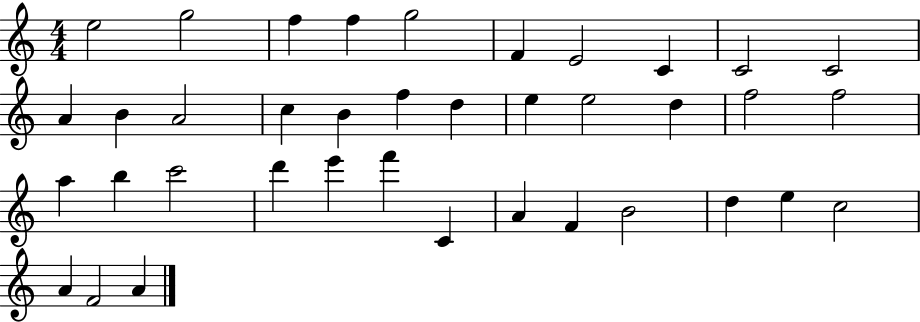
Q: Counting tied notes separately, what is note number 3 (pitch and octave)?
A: F5